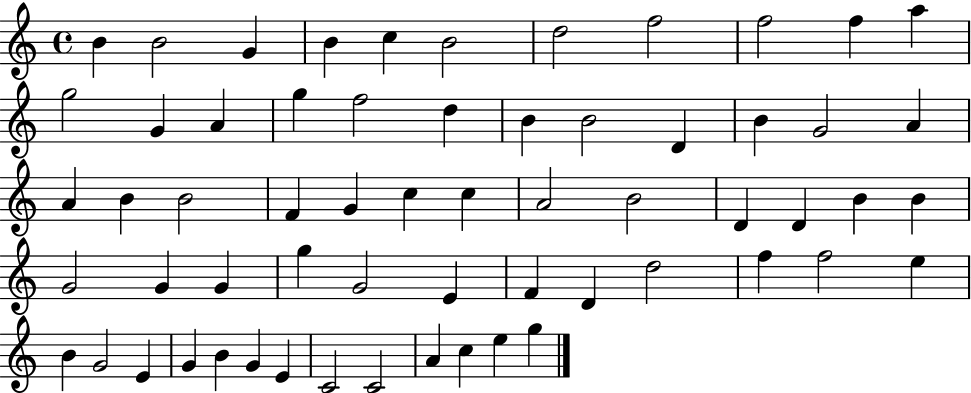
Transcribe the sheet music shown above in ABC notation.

X:1
T:
M:C
L:1/8
K:C
B2 B4 G2 | B2 c2 B4 | d4 f4 | f4 f2 a2 |
g4 G2 A2 | g2 f4 d2 | B2 B4 D2 | B2 G4 A2 |
A2 B2 B4 | F2 G2 c2 c2 | A4 B4 | D2 D2 B2 B2 |
G4 G2 G2 | g2 G4 E2 | F2 D2 d4 | f2 f4 e2 |
B2 G4 E2 | G2 B2 G2 E2 | C4 C4 | A2 c2 e2 g2 |]